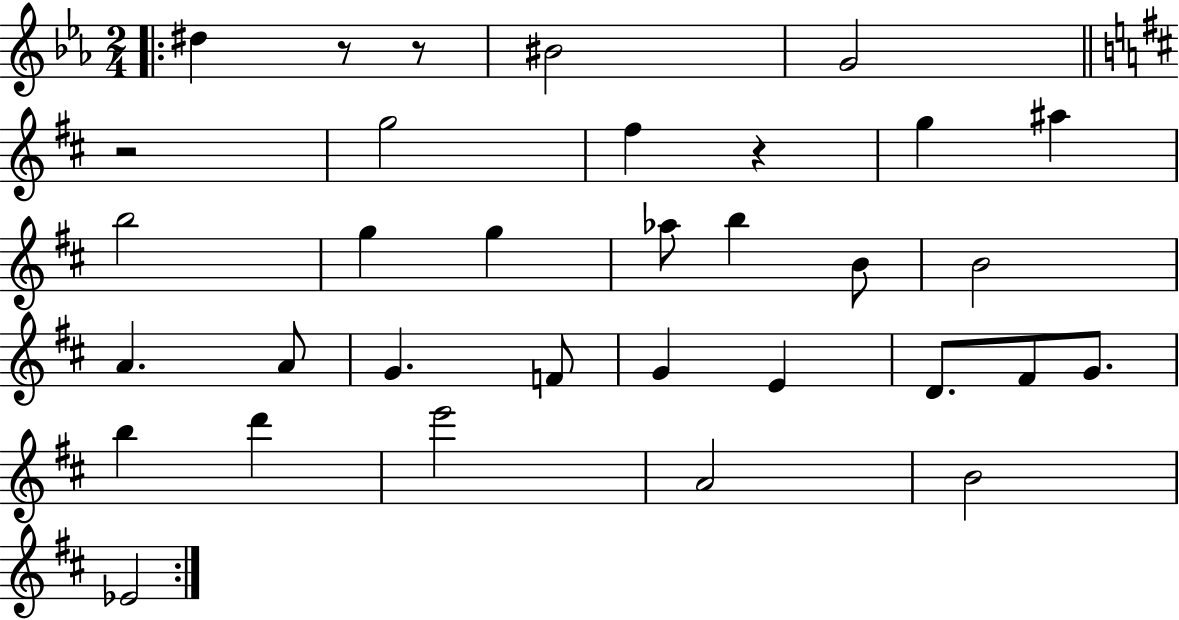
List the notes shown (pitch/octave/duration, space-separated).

D#5/q R/e R/e B#4/h G4/h R/h G5/h F#5/q R/q G5/q A#5/q B5/h G5/q G5/q Ab5/e B5/q B4/e B4/h A4/q. A4/e G4/q. F4/e G4/q E4/q D4/e. F#4/e G4/e. B5/q D6/q E6/h A4/h B4/h Eb4/h